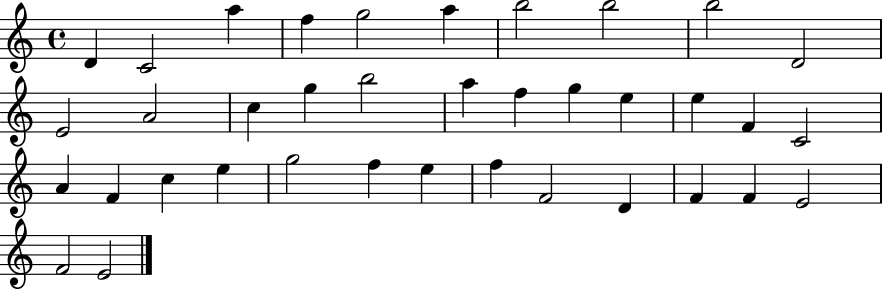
{
  \clef treble
  \time 4/4
  \defaultTimeSignature
  \key c \major
  d'4 c'2 a''4 | f''4 g''2 a''4 | b''2 b''2 | b''2 d'2 | \break e'2 a'2 | c''4 g''4 b''2 | a''4 f''4 g''4 e''4 | e''4 f'4 c'2 | \break a'4 f'4 c''4 e''4 | g''2 f''4 e''4 | f''4 f'2 d'4 | f'4 f'4 e'2 | \break f'2 e'2 | \bar "|."
}